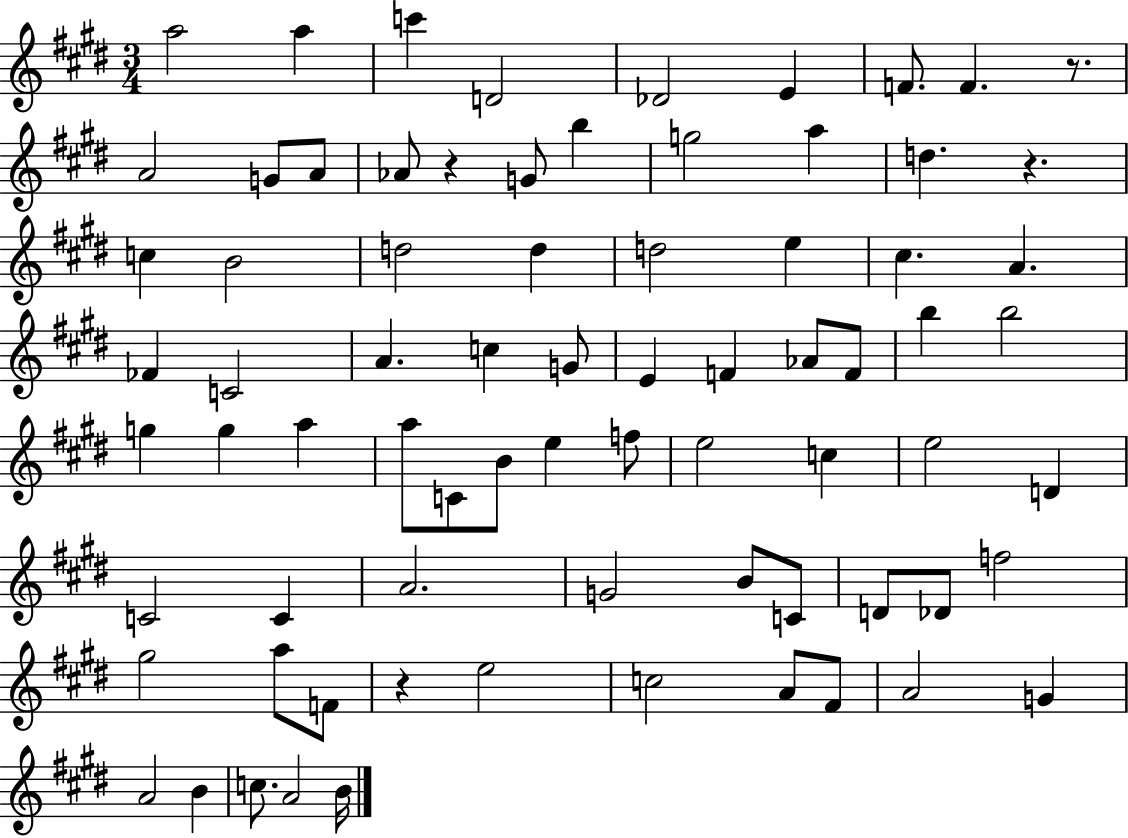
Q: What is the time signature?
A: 3/4